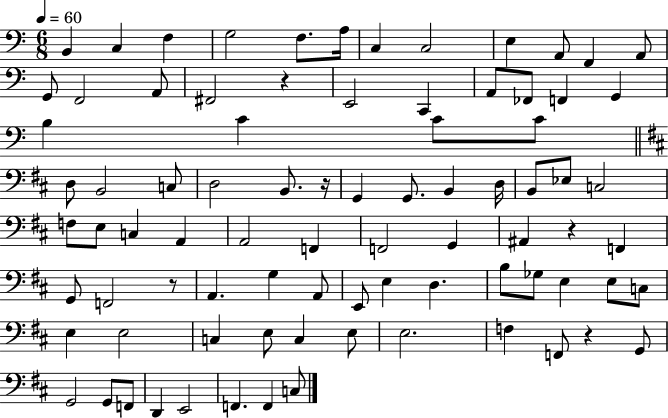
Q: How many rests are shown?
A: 5